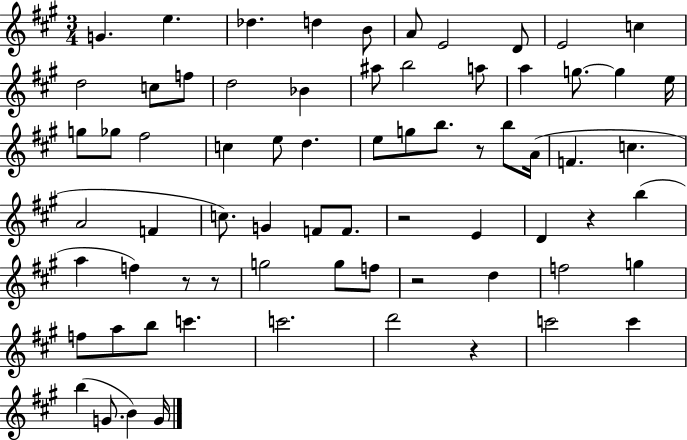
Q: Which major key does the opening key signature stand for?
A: A major